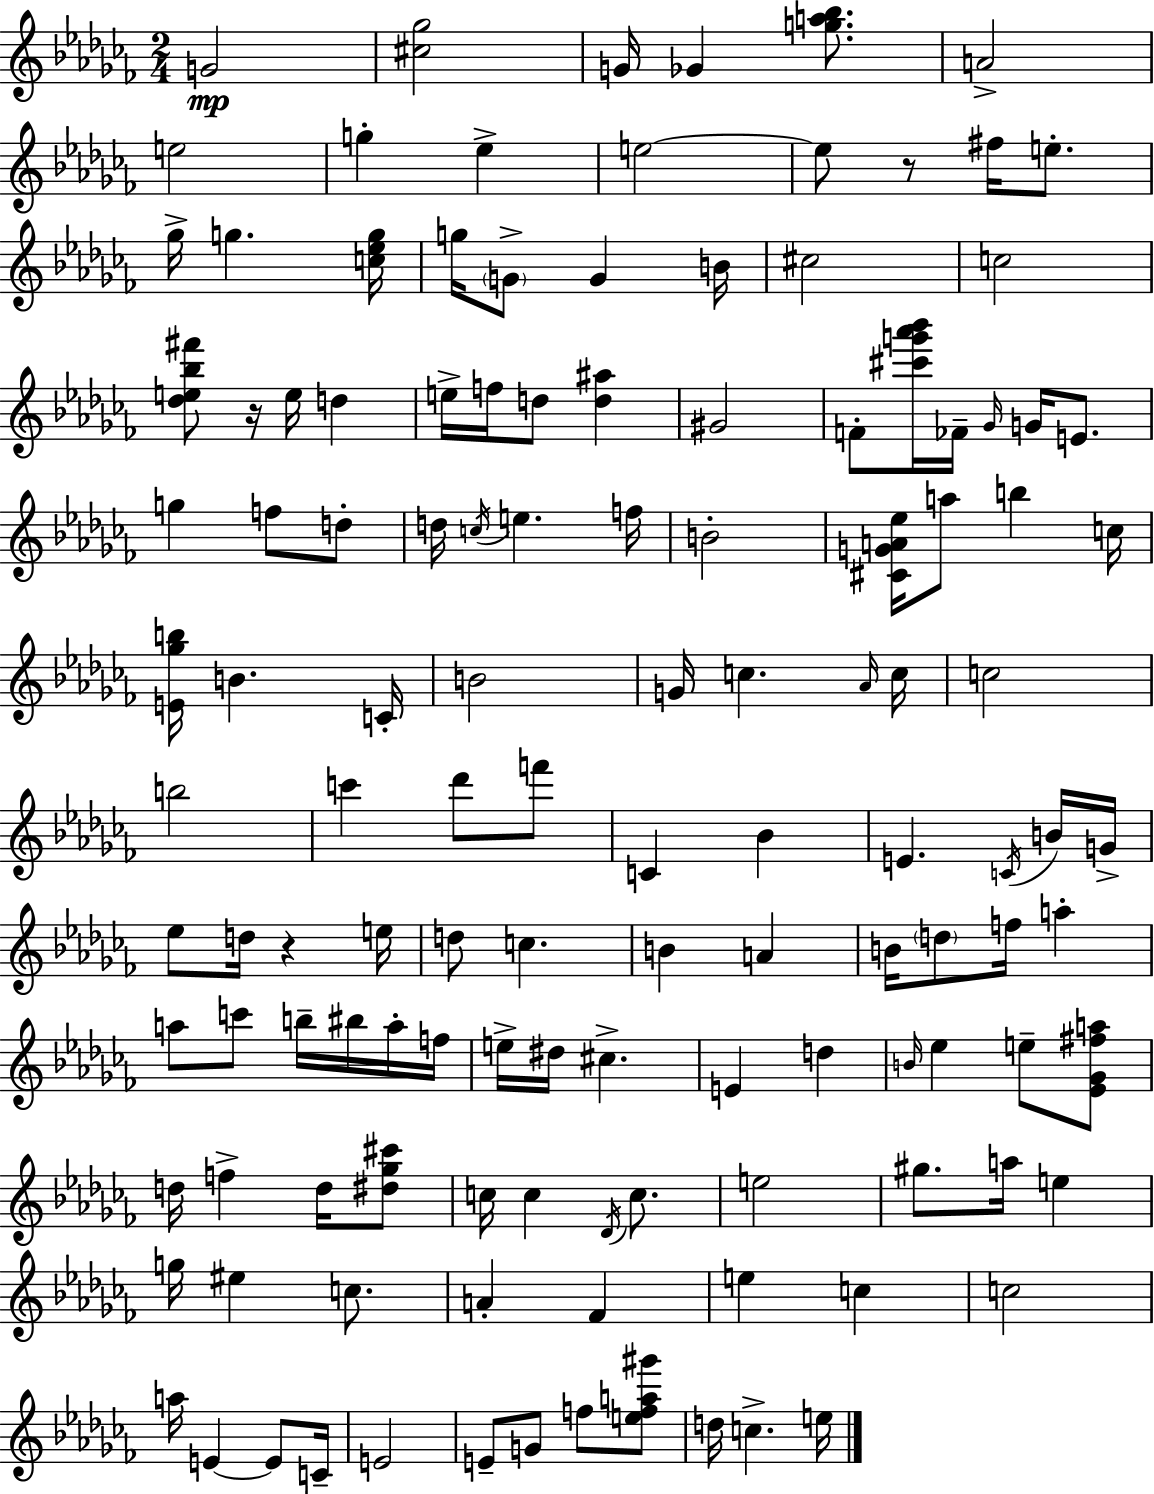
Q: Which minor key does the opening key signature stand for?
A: Ab minor